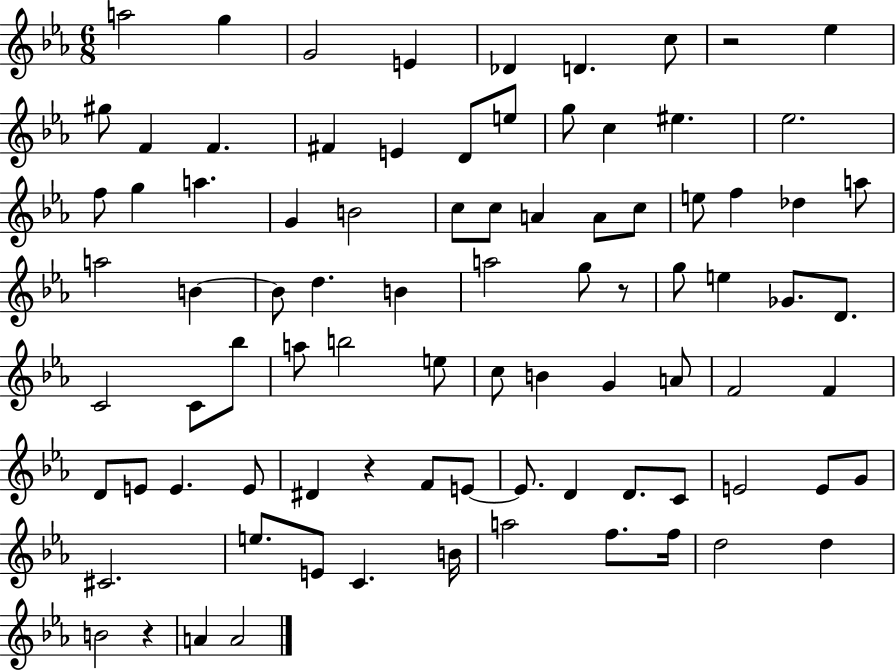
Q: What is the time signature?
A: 6/8